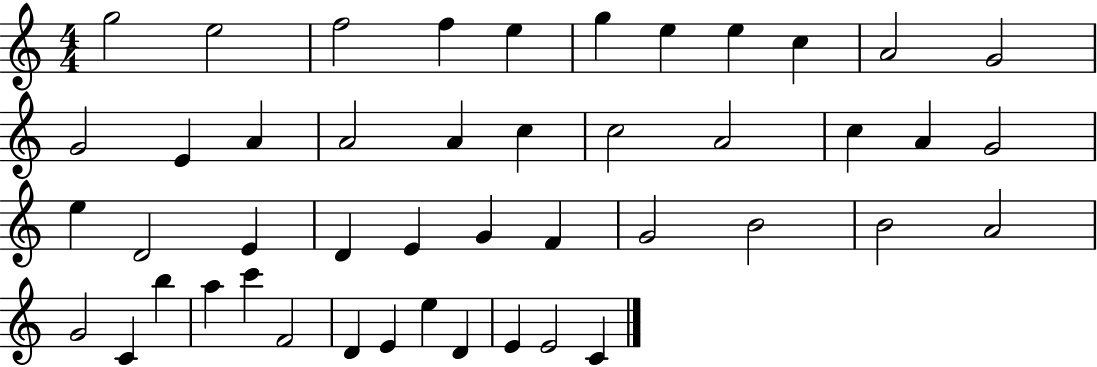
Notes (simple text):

G5/h E5/h F5/h F5/q E5/q G5/q E5/q E5/q C5/q A4/h G4/h G4/h E4/q A4/q A4/h A4/q C5/q C5/h A4/h C5/q A4/q G4/h E5/q D4/h E4/q D4/q E4/q G4/q F4/q G4/h B4/h B4/h A4/h G4/h C4/q B5/q A5/q C6/q F4/h D4/q E4/q E5/q D4/q E4/q E4/h C4/q